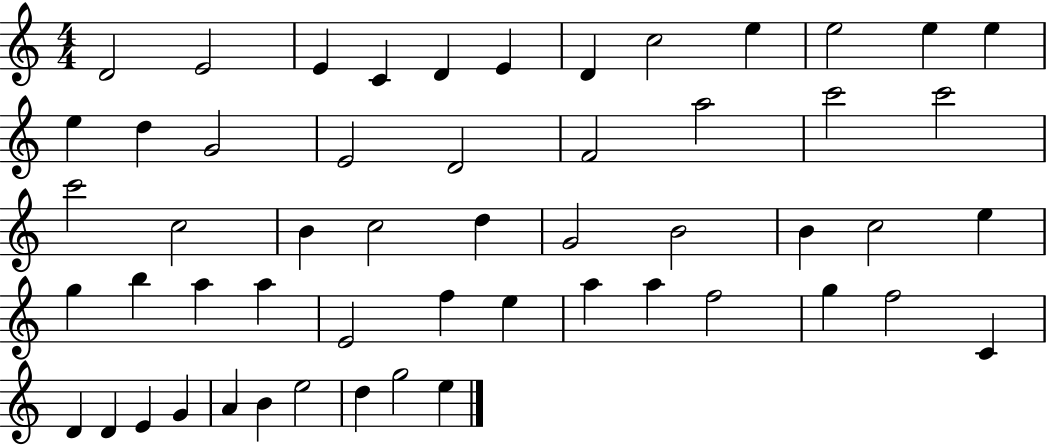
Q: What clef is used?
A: treble